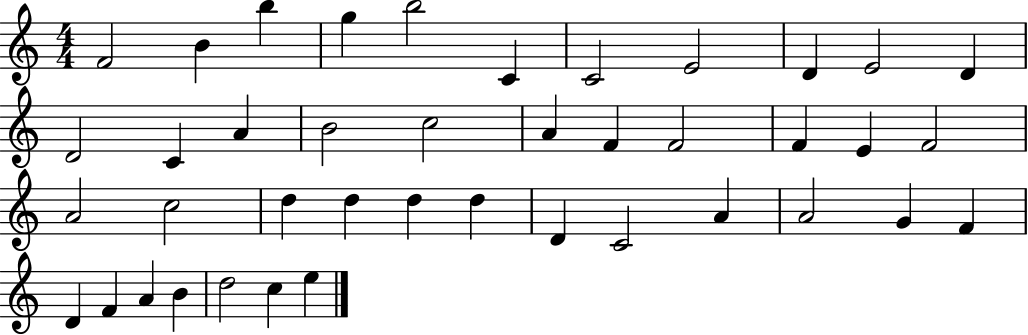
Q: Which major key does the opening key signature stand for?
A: C major